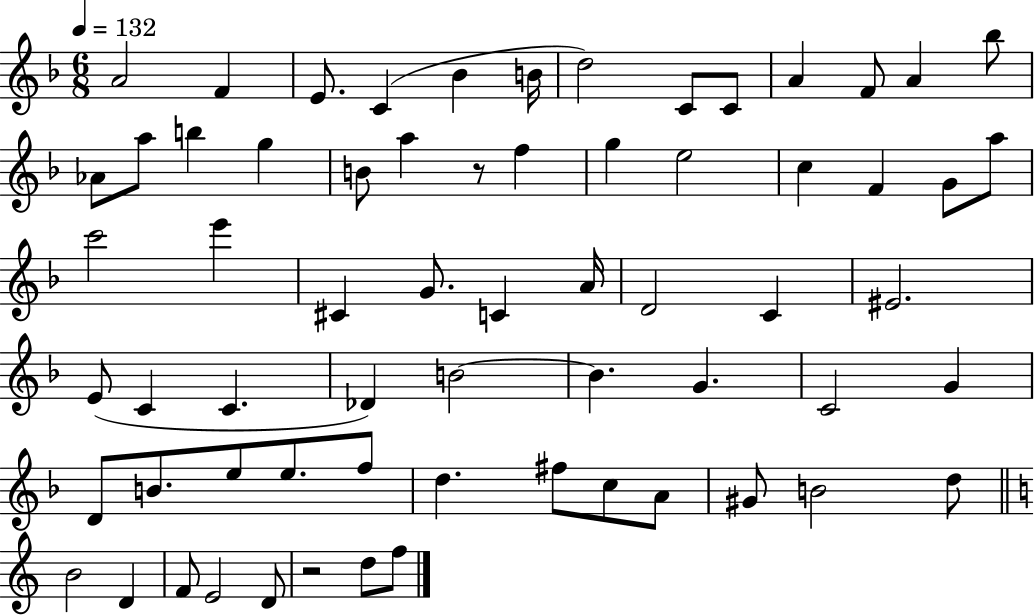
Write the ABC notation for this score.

X:1
T:
M:6/8
L:1/8
Q:1/4=132
K:F
A4 F2 | E3/2 (C2 B2 =B/2 | d4) C C | A2 F A2 b |
_A =a =b2 g2 | =B a2 z f2 | g2 e4 | c2 F2 G a |
c'4 e'2 | ^C2 G3/2 =C2 A/2 | D4 C2 | ^E6 |
(E C2 C3 | _D2) =B4- | =B3 G3 | C4 G2 |
D =B3/2 e e3/2 f | d3 ^f c A | ^G =B4 d ||
K:C
B4 D2 | F E4 D | z4 d f |]